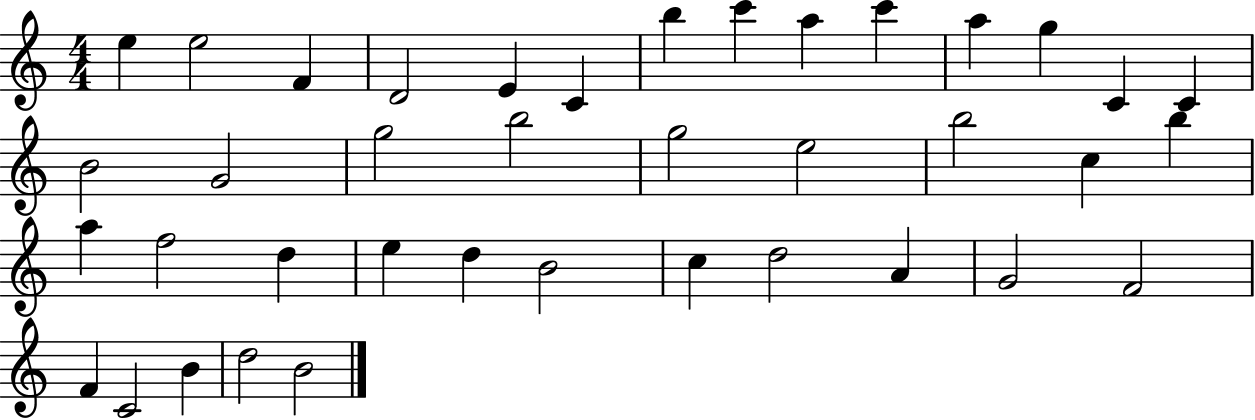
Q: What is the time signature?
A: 4/4